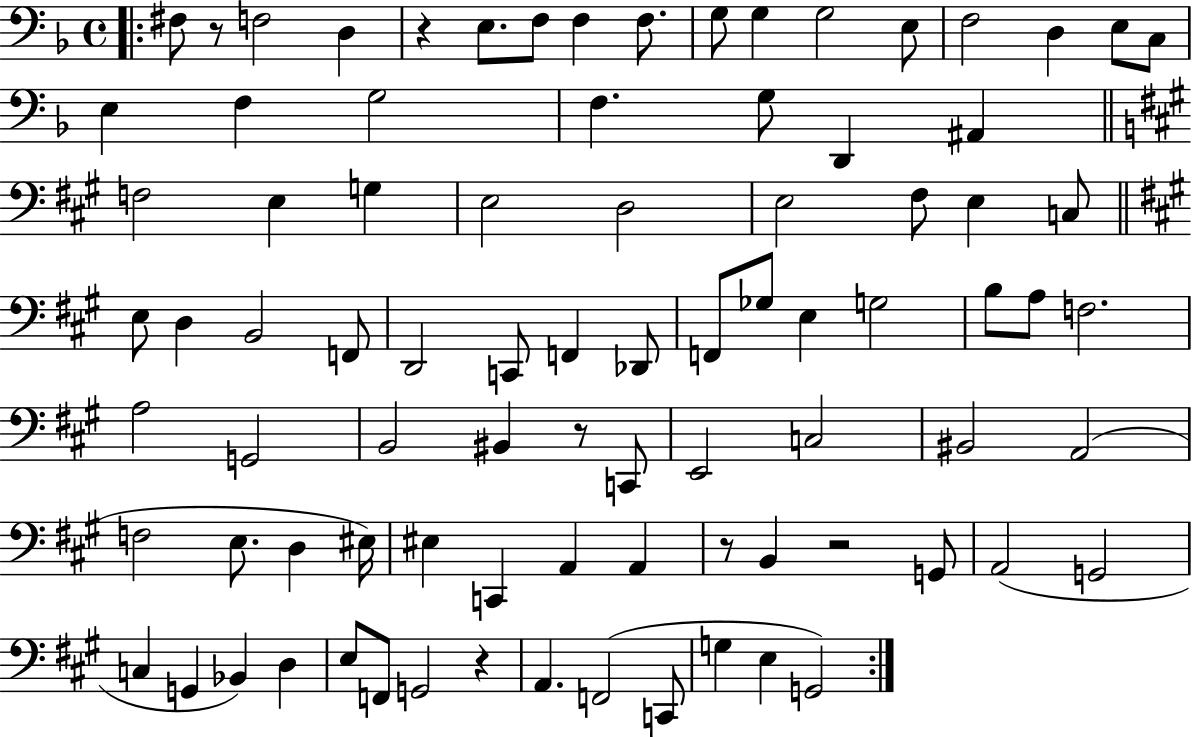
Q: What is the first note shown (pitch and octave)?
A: F#3